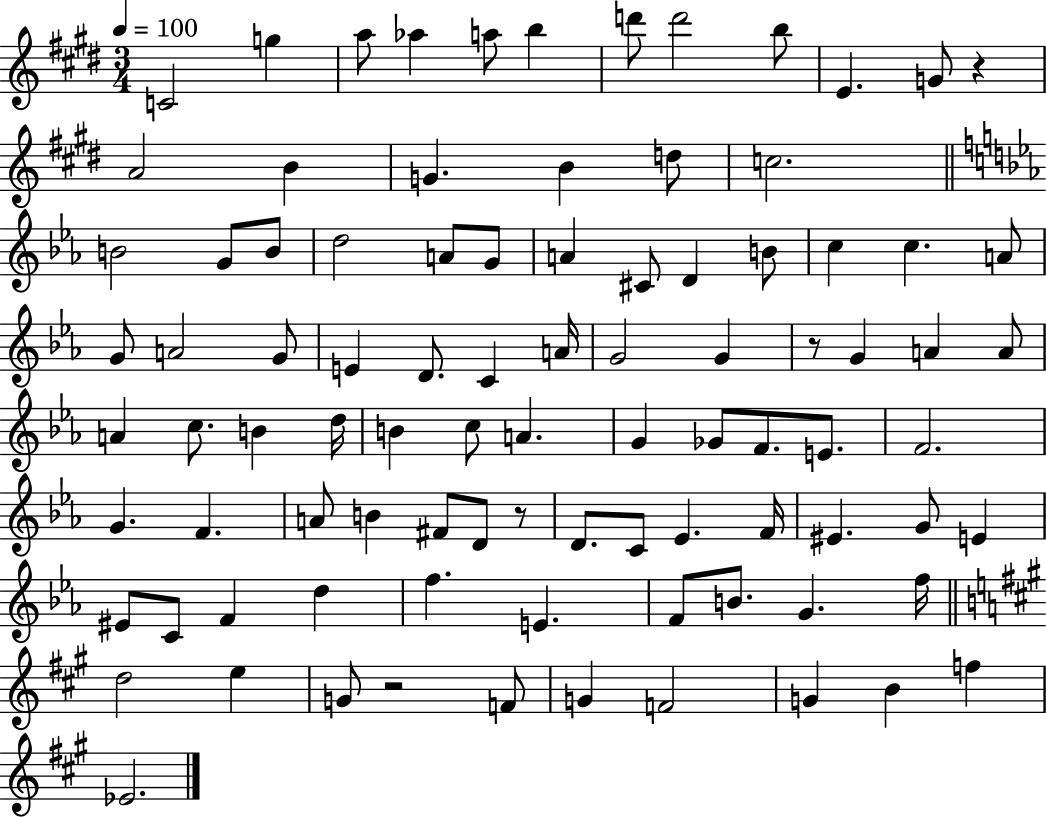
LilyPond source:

{
  \clef treble
  \numericTimeSignature
  \time 3/4
  \key e \major
  \tempo 4 = 100
  c'2 g''4 | a''8 aes''4 a''8 b''4 | d'''8 d'''2 b''8 | e'4. g'8 r4 | \break a'2 b'4 | g'4. b'4 d''8 | c''2. | \bar "||" \break \key ees \major b'2 g'8 b'8 | d''2 a'8 g'8 | a'4 cis'8 d'4 b'8 | c''4 c''4. a'8 | \break g'8 a'2 g'8 | e'4 d'8. c'4 a'16 | g'2 g'4 | r8 g'4 a'4 a'8 | \break a'4 c''8. b'4 d''16 | b'4 c''8 a'4. | g'4 ges'8 f'8. e'8. | f'2. | \break g'4. f'4. | a'8 b'4 fis'8 d'8 r8 | d'8. c'8 ees'4. f'16 | eis'4. g'8 e'4 | \break eis'8 c'8 f'4 d''4 | f''4. e'4. | f'8 b'8. g'4. f''16 | \bar "||" \break \key a \major d''2 e''4 | g'8 r2 f'8 | g'4 f'2 | g'4 b'4 f''4 | \break ees'2. | \bar "|."
}